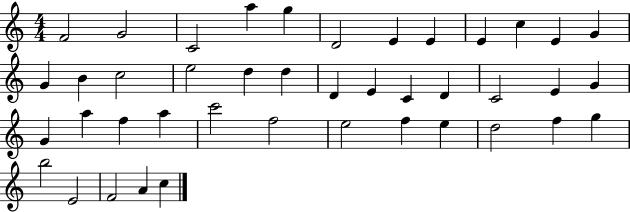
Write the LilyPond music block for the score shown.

{
  \clef treble
  \numericTimeSignature
  \time 4/4
  \key c \major
  f'2 g'2 | c'2 a''4 g''4 | d'2 e'4 e'4 | e'4 c''4 e'4 g'4 | \break g'4 b'4 c''2 | e''2 d''4 d''4 | d'4 e'4 c'4 d'4 | c'2 e'4 g'4 | \break g'4 a''4 f''4 a''4 | c'''2 f''2 | e''2 f''4 e''4 | d''2 f''4 g''4 | \break b''2 e'2 | f'2 a'4 c''4 | \bar "|."
}